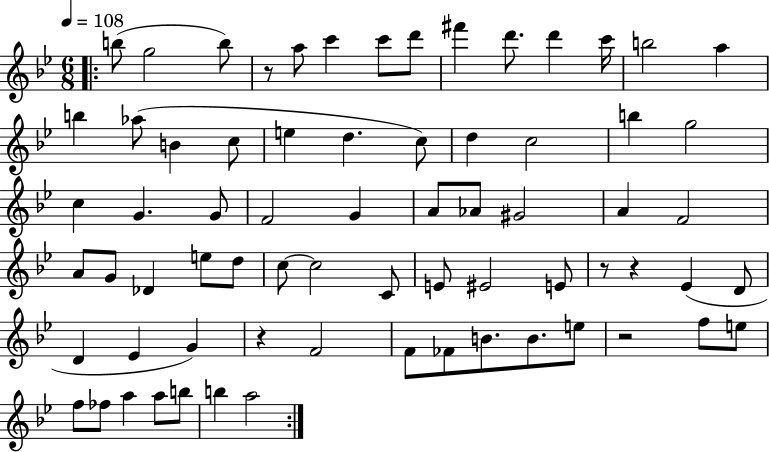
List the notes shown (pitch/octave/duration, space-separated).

B5/e G5/h B5/e R/e A5/e C6/q C6/e D6/e F#6/q D6/e. D6/q C6/s B5/h A5/q B5/q Ab5/e B4/q C5/e E5/q D5/q. C5/e D5/q C5/h B5/q G5/h C5/q G4/q. G4/e F4/h G4/q A4/e Ab4/e G#4/h A4/q F4/h A4/e G4/e Db4/q E5/e D5/e C5/e C5/h C4/e E4/e E#4/h E4/e R/e R/q Eb4/q D4/e D4/q Eb4/q G4/q R/q F4/h F4/e Fb4/e B4/e. B4/e. E5/e R/h F5/e E5/e F5/e Fb5/e A5/q A5/e B5/e B5/q A5/h